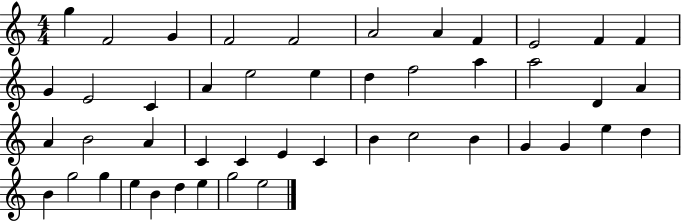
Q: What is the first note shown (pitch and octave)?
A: G5